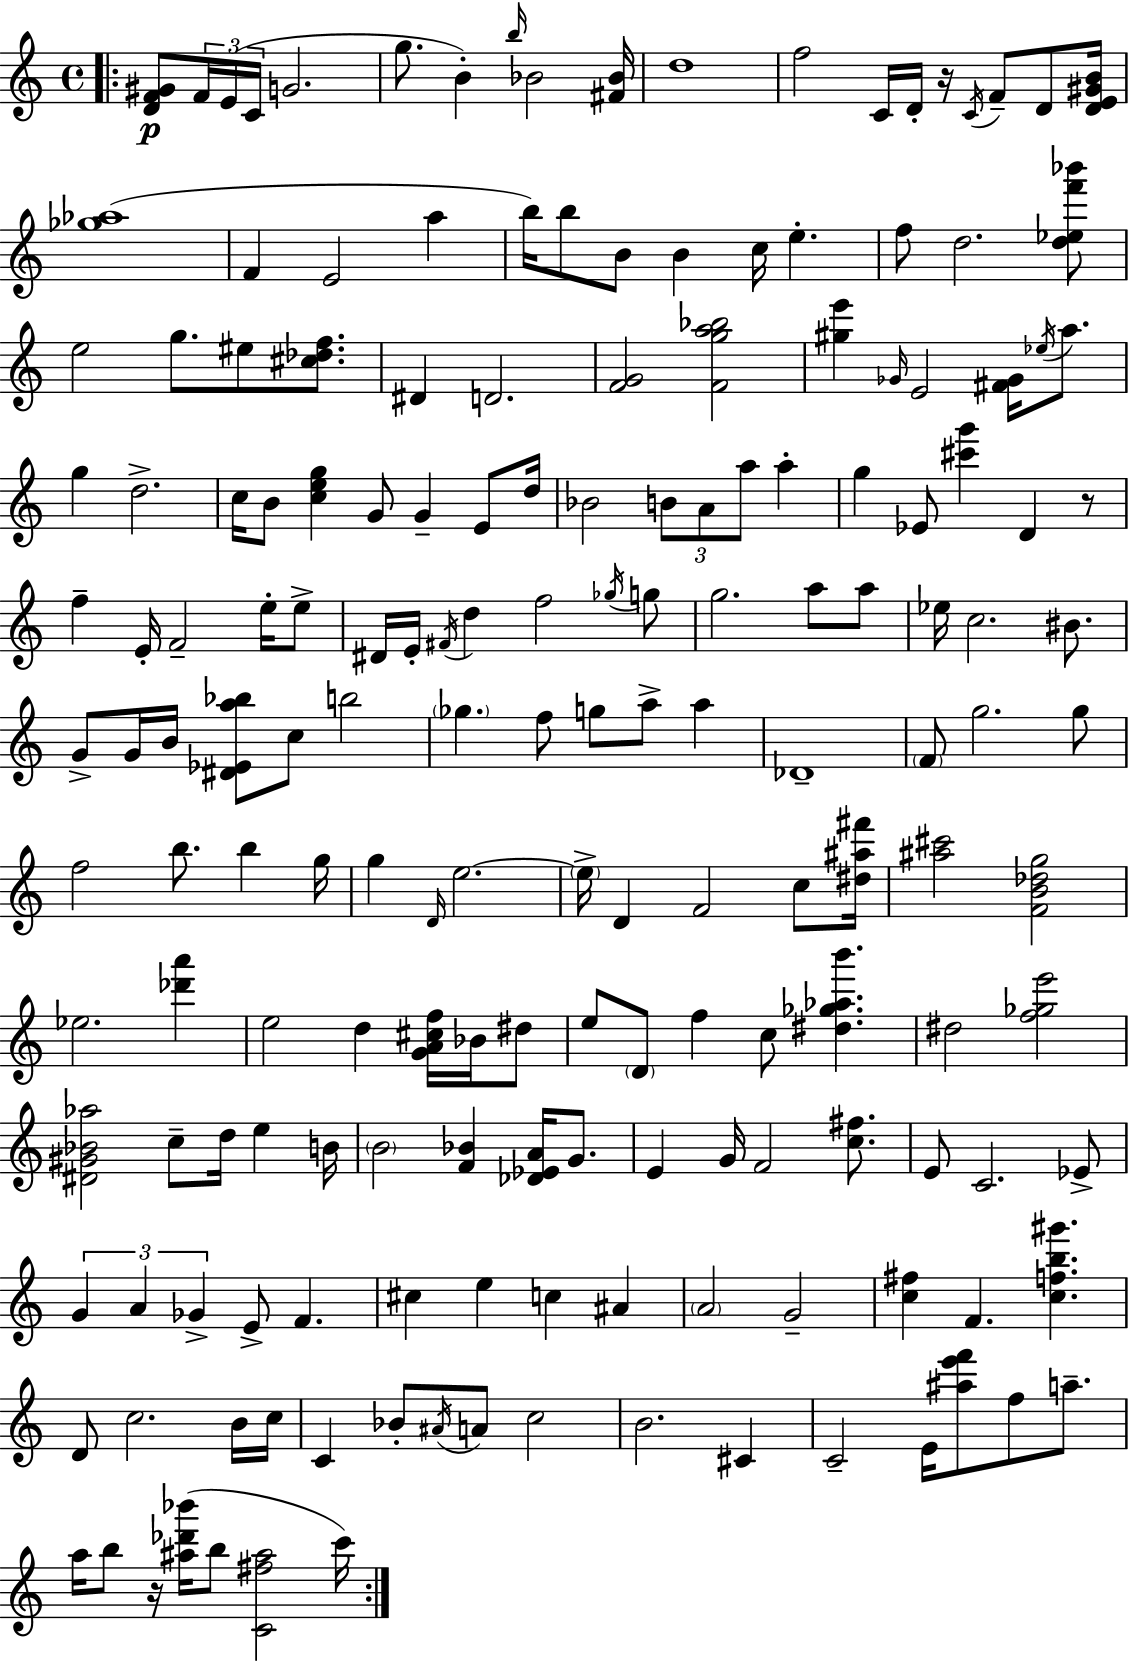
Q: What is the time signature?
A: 4/4